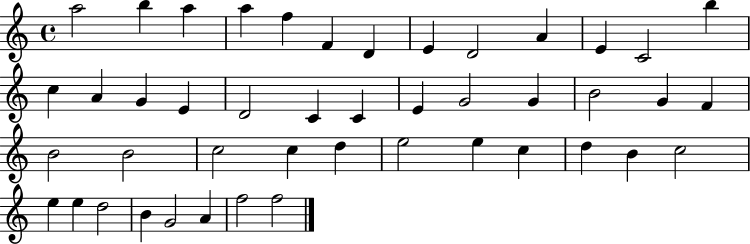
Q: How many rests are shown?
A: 0